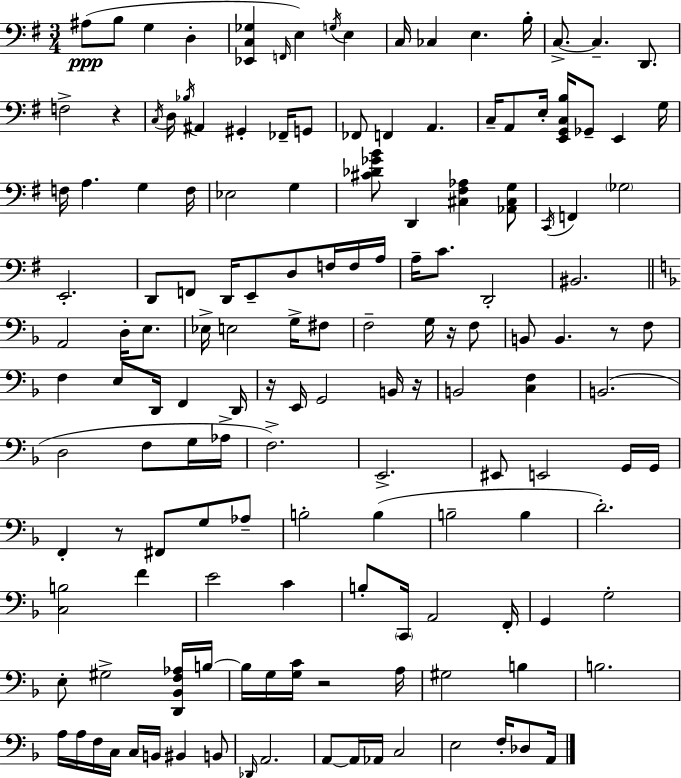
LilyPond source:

{
  \clef bass
  \numericTimeSignature
  \time 3/4
  \key e \minor
  ais8(\ppp b8 g4 d4-. | <ees, c ges>4 \grace { f,16 }) e4 \acciaccatura { g16 } e4 | c16 ces4 e4. b16-. | c8.->~ c4.-- d,8. | \break f2-> r4 | \acciaccatura { c16 } d16 \acciaccatura { bes16 } ais,4 gis,4-. fes,16-- g,8 | fes,8 f,4 a,4. | c16-- a,8 e16-. <e, g, c b>16 ges,8-- e,4 g16 | \break f16 a4. g4 f16 | ees2 g4 | <cis' des' ges' b'>8 d,4 <cis fis aes>4 <aes, cis g>8 | \acciaccatura { c,16 } f,4 \parenthesize ges2 | \break e,2.-. | d,8 f,8 d,16 e,8-- d8 f16 f16 a16 | a16-- c'8. d,2-. | bis,2. | \break \bar "||" \break \key f \major a,2 d16-. e8. | ees16-> e2 g16-> fis8 | f2-- g16 r16 f8 | b,8 b,4. r8 f8 | \break f4 e8 d,16 f,4 d,16 | r16 e,16 g,2 b,16 r16 | b,2 <c f>4 | b,2.( | \break d2 f8 g16 aes16-> | f2.->) | e,2.-> | eis,8 e,2 g,16 g,16 | \break f,4-. r8 fis,8 g8 aes8-- | b2-. b4( | b2-- b4 | d'2.-.) | \break <c b>2 f'4 | e'2 c'4 | b8-. \parenthesize c,16 a,2 f,16-. | g,4 g2-. | \break e8-. gis2-> <d, bes, f aes>16 b16~ | b16 g16 <g c'>16 r2 a16 | gis2 b4 | b2. | \break a16 a16 f16 c16 c16 b,16 bis,4 b,8 | \grace { des,16 } a,2. | a,8~ a,16 aes,16 c2 | e2 f16-. des8 a,16 | \break \bar "|."
}